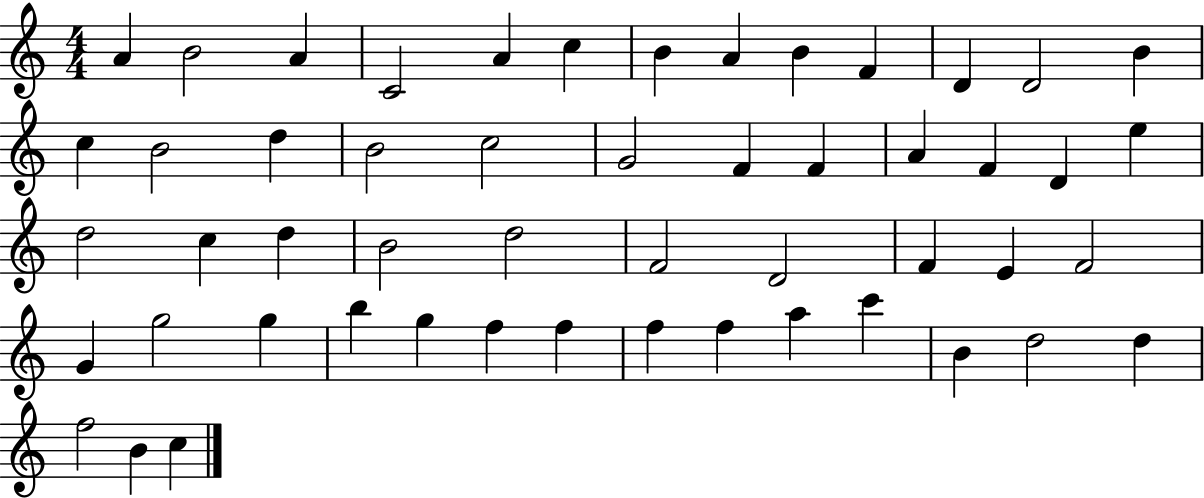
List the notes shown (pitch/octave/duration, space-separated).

A4/q B4/h A4/q C4/h A4/q C5/q B4/q A4/q B4/q F4/q D4/q D4/h B4/q C5/q B4/h D5/q B4/h C5/h G4/h F4/q F4/q A4/q F4/q D4/q E5/q D5/h C5/q D5/q B4/h D5/h F4/h D4/h F4/q E4/q F4/h G4/q G5/h G5/q B5/q G5/q F5/q F5/q F5/q F5/q A5/q C6/q B4/q D5/h D5/q F5/h B4/q C5/q